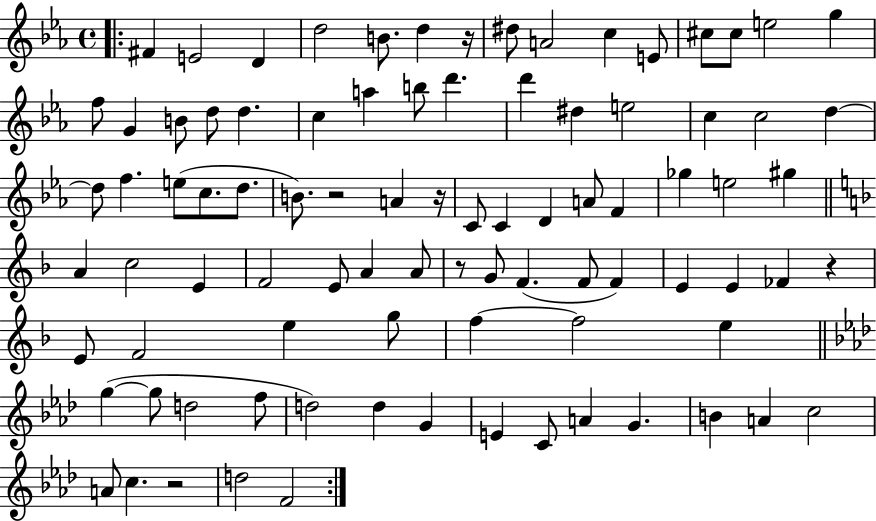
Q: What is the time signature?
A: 4/4